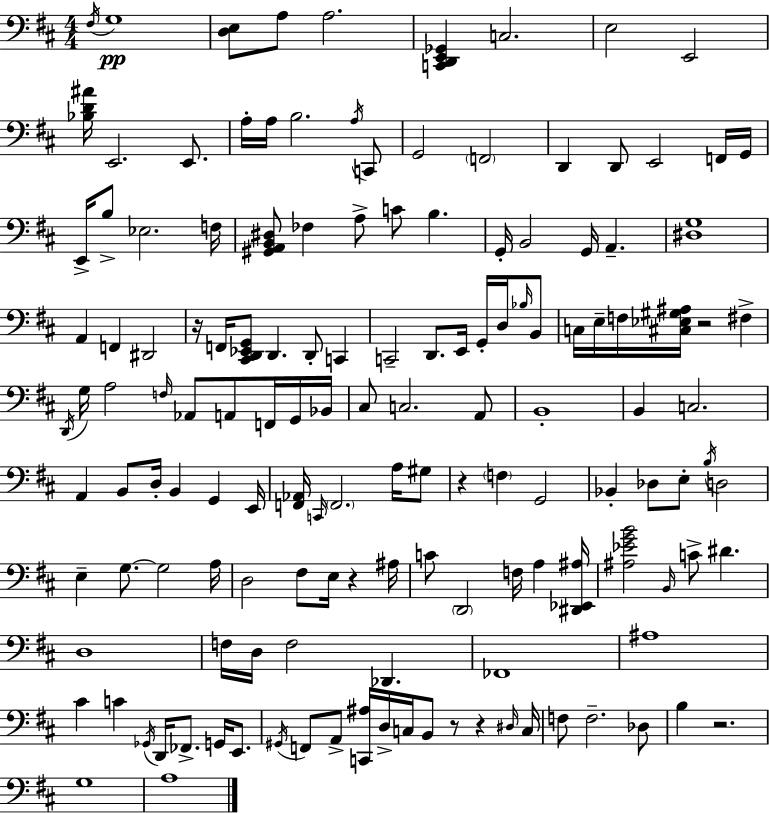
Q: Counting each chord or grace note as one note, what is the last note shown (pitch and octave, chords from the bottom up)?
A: A3